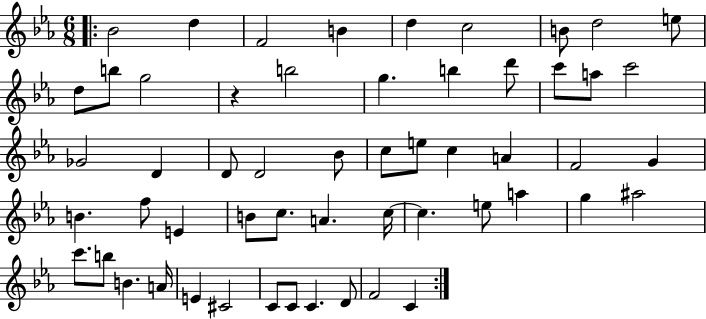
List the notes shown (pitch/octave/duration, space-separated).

Bb4/h D5/q F4/h B4/q D5/q C5/h B4/e D5/h E5/e D5/e B5/e G5/h R/q B5/h G5/q. B5/q D6/e C6/e A5/e C6/h Gb4/h D4/q D4/e D4/h Bb4/e C5/e E5/e C5/q A4/q F4/h G4/q B4/q. F5/e E4/q B4/e C5/e. A4/q. C5/s C5/q. E5/e A5/q G5/q A#5/h C6/e. B5/e B4/q. A4/s E4/q C#4/h C4/e C4/e C4/q. D4/e F4/h C4/q